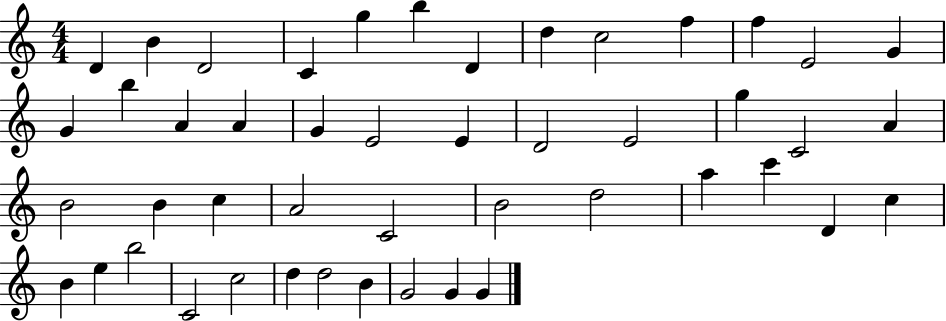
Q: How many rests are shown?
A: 0